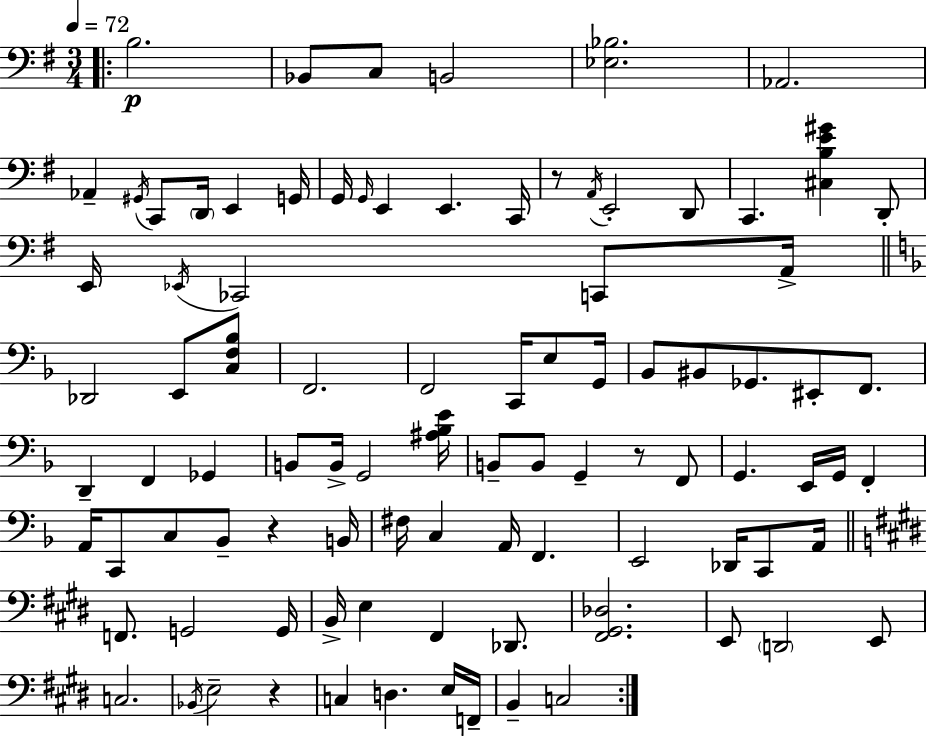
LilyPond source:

{
  \clef bass
  \numericTimeSignature
  \time 3/4
  \key g \major
  \tempo 4 = 72
  \repeat volta 2 { \bar ".|:" b2.\p | bes,8 c8 b,2 | <ees bes>2. | aes,2. | \break aes,4-- \acciaccatura { gis,16 } c,8 \parenthesize d,16 e,4 g,16 | g,16 \grace { g,16 } e,4 e,4. c,16 | r8 \acciaccatura { a,16 } e,2-. d,8 | c,4. <cis b e' gis'>4 d,8-. | \break e,16 \acciaccatura { ees,16 } ces,2 c,8 a,16-> | \bar "||" \break \key f \major des,2 e,8 <c f bes>8 | f,2. | f,2 c,16 e8 g,16 | bes,8 bis,8 ges,8. eis,8-. f,8. | \break d,4-- f,4 ges,4 | b,8 b,16-> g,2 <ais bes e'>16 | b,8-- b,8 g,4-- r8 f,8 | g,4. e,16 g,16 f,4-. | \break a,16 c,8 c8 bes,8-- r4 b,16 | fis16 c4 a,16 f,4. | e,2 des,16 c,8 a,16 | \bar "||" \break \key e \major f,8. g,2 g,16 | b,16-> e4 fis,4 des,8. | <fis, gis, des>2. | e,8 \parenthesize d,2 e,8 | \break c2. | \acciaccatura { bes,16 } e2-- r4 | c4 d4. e16 f,16-- | b,4-- c2 | \break }
}